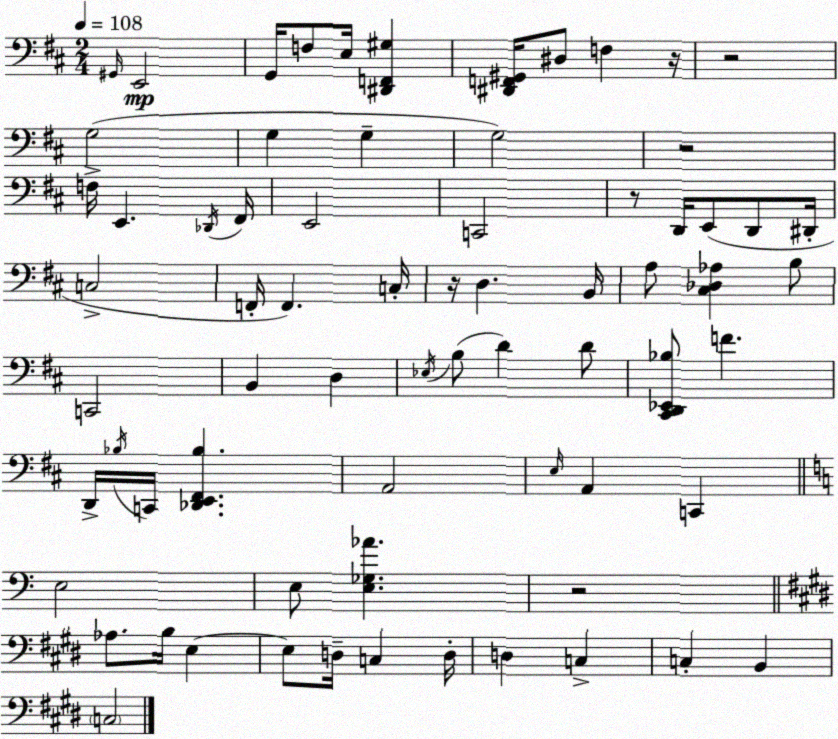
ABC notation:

X:1
T:
M:2/4
L:1/8
Q:1/4=108
K:D clef=bass
{^G,,/2} !mp!E,,4 | G,,/2 =F, E,/2 [^D,,=F,,^G,]2 | [^D,,=F,,^G,,]/2 ^D, =F,2 z/2 | z4 |
(G,4 | G,2 !tenuto!G,2 | G,4) | z4 |
!accent!=F,/2 E,,3 {/_D,,/2} ^F,,/2 | E,,4 | =C,,4 | z D,,/2 (E,, D,, .^D,,/2 |
!accent!=C,4 | .=F,,/2 =F,,3) .=C,/2 | z/2 D,3 B,,/2 | A, [C,_D,_A,]2 B, |
=C,,4 | B,,2 D,2 | {/_E,/2} (B, D2) D | [C,,D,,_E,,_B,] =F3 |
!accent!D,,/2 {/_B,/2} =C,,/2 [_D,,E,,F,,_B,]3 | A,,4 | {E,/2} A,,2 =C,,2 ||
K:C clef=bass
E,4 | E, [E,_G,_A]3 | z4 ||
K:E clef=bass
_A,3/2 B,/2 E,2- | E, !tenuto!=D,/2 =C,2 .=D,/2 | =D,2 !accent!=C,2 | .=C,2 B,,2 |
=C,4 |]